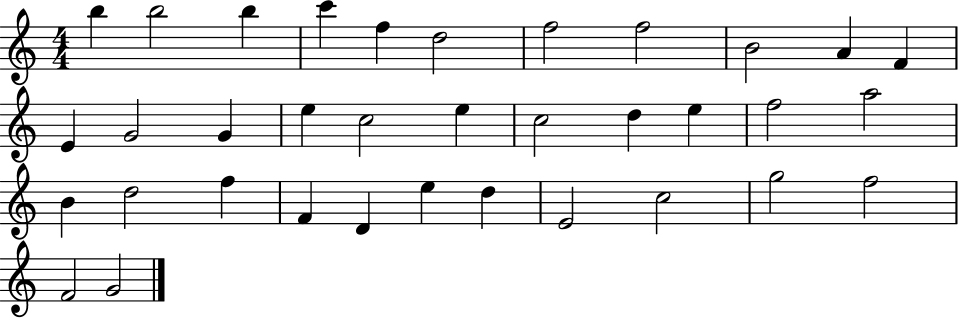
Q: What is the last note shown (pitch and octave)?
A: G4